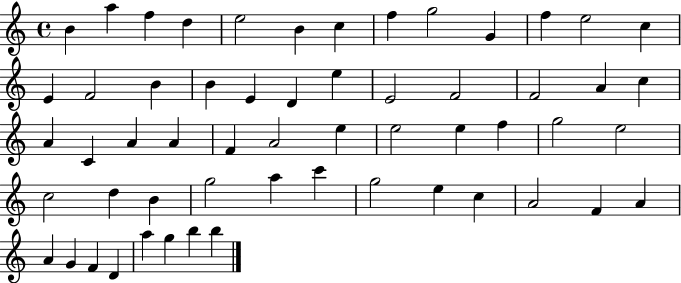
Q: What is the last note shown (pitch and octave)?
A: B5